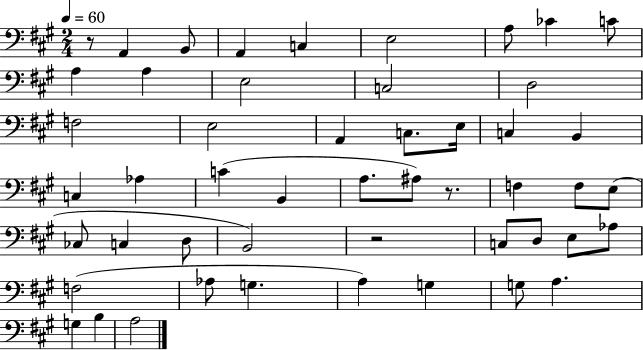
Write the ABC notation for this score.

X:1
T:
M:2/4
L:1/8
Q:1/4=60
K:A clef=bass
z A,,2 B,, | A,,2 =C,2 | E,4 | A, _C2 =C |
A,2 A,2 | E,4 | =C,4 | D,4 |
=F,4 | E,4 | A,,2 =C,3/2 E,/2 | =C,2 B,,2 |
=C,2 _A,2 | (=C2 B,,2 | A,3/2 ^A,) z3/2 | =F,2 =F, (E, |
_C, =C,2 D, | B,,4) | z4 | =C, D, E, _A, |
(=F,4 | _A, =G,3 | A,2) =G,2 | =G, A,3 |
=G,2 B,2 | A,4 |]